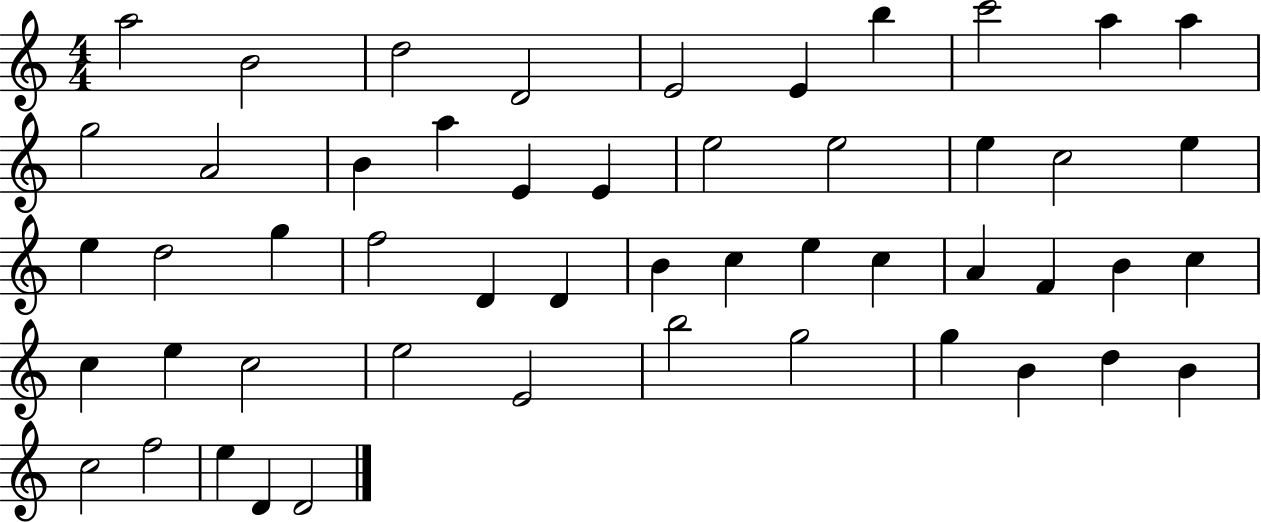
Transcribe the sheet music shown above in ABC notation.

X:1
T:
M:4/4
L:1/8
K:C
a4 B4 | d4 D4 | E4 E2 b2 | c'4 a2 a2 |
g4 A4 | B2 a2 E2 E2 | e4 e4 | e2 c4 e2 |
e2 d4 g2 | f4 D2 D2 | B2 c2 e2 c2 | A2 F2 B2 c2 |
c2 e2 c4 | e4 E4 | b4 g4 | g2 B2 d2 B2 |
c4 f4 | e2 D2 D4 |]